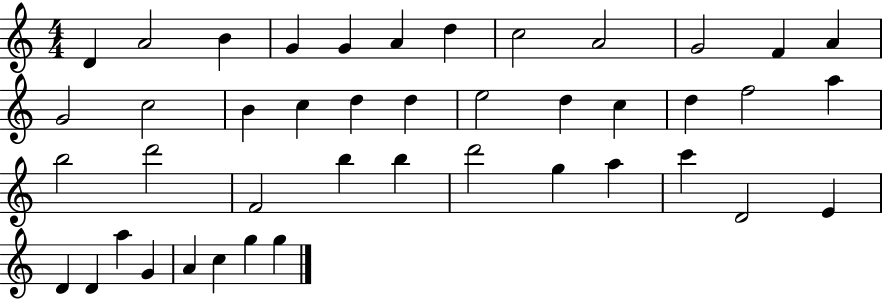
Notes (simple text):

D4/q A4/h B4/q G4/q G4/q A4/q D5/q C5/h A4/h G4/h F4/q A4/q G4/h C5/h B4/q C5/q D5/q D5/q E5/h D5/q C5/q D5/q F5/h A5/q B5/h D6/h F4/h B5/q B5/q D6/h G5/q A5/q C6/q D4/h E4/q D4/q D4/q A5/q G4/q A4/q C5/q G5/q G5/q